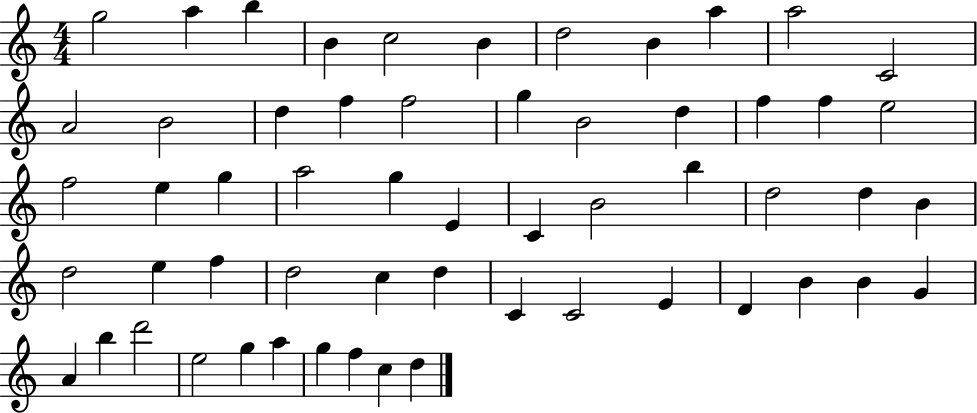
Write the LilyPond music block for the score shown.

{
  \clef treble
  \numericTimeSignature
  \time 4/4
  \key c \major
  g''2 a''4 b''4 | b'4 c''2 b'4 | d''2 b'4 a''4 | a''2 c'2 | \break a'2 b'2 | d''4 f''4 f''2 | g''4 b'2 d''4 | f''4 f''4 e''2 | \break f''2 e''4 g''4 | a''2 g''4 e'4 | c'4 b'2 b''4 | d''2 d''4 b'4 | \break d''2 e''4 f''4 | d''2 c''4 d''4 | c'4 c'2 e'4 | d'4 b'4 b'4 g'4 | \break a'4 b''4 d'''2 | e''2 g''4 a''4 | g''4 f''4 c''4 d''4 | \bar "|."
}